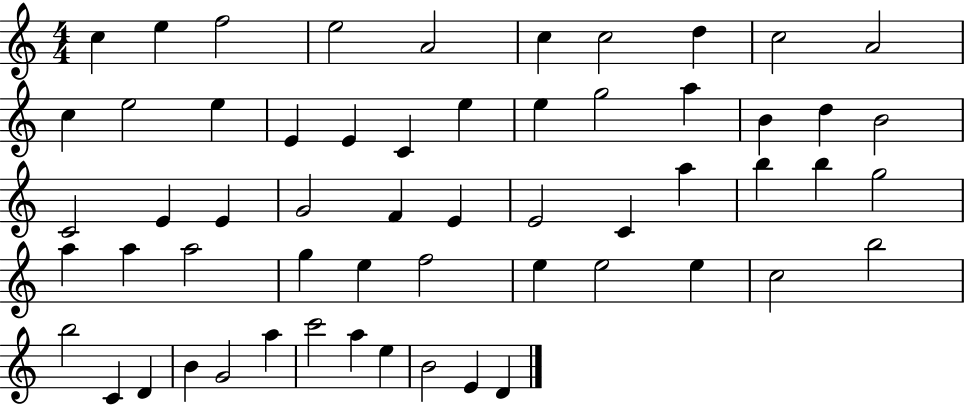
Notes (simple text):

C5/q E5/q F5/h E5/h A4/h C5/q C5/h D5/q C5/h A4/h C5/q E5/h E5/q E4/q E4/q C4/q E5/q E5/q G5/h A5/q B4/q D5/q B4/h C4/h E4/q E4/q G4/h F4/q E4/q E4/h C4/q A5/q B5/q B5/q G5/h A5/q A5/q A5/h G5/q E5/q F5/h E5/q E5/h E5/q C5/h B5/h B5/h C4/q D4/q B4/q G4/h A5/q C6/h A5/q E5/q B4/h E4/q D4/q